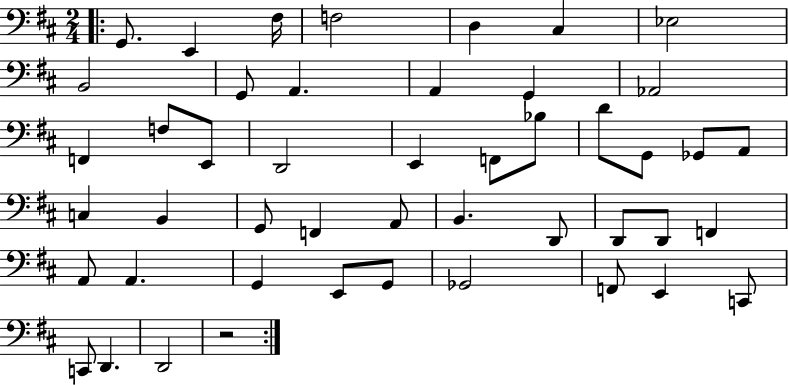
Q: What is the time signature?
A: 2/4